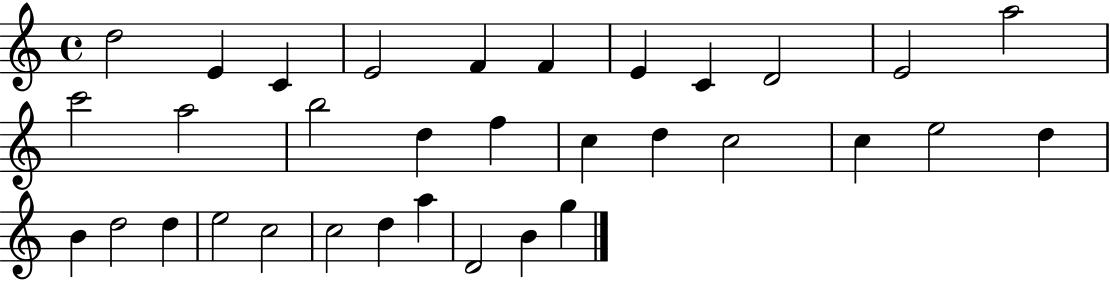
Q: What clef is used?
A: treble